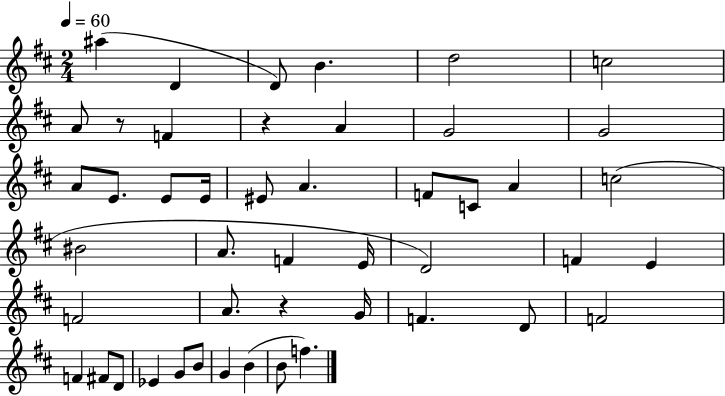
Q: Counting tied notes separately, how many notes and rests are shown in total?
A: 47